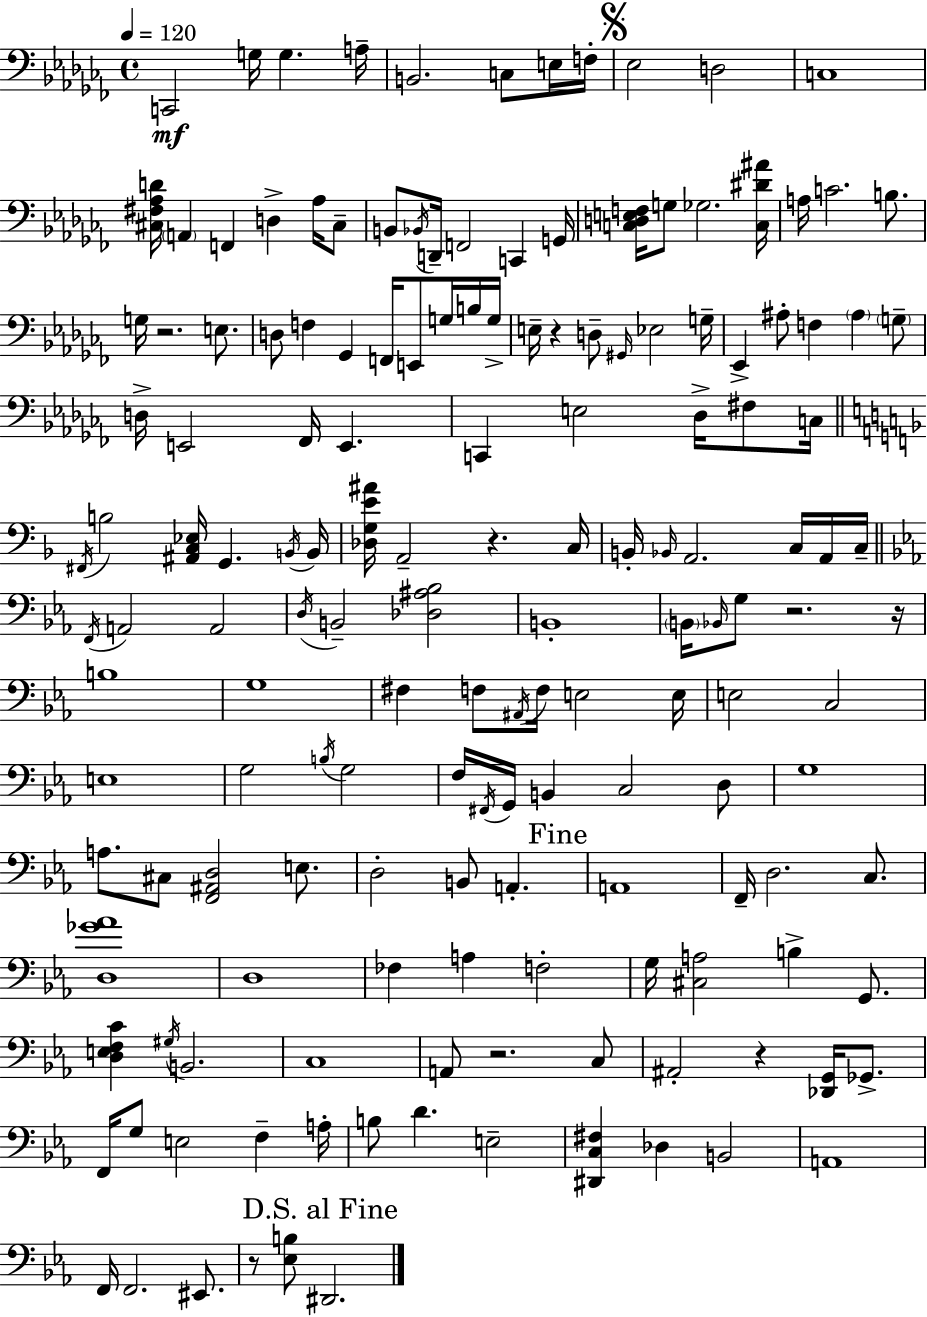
{
  \clef bass
  \time 4/4
  \defaultTimeSignature
  \key aes \minor
  \tempo 4 = 120
  c,2\mf g16 g4. a16-- | b,2. c8 e16 f16-. | \mark \markup { \musicglyph "scripts.segno" } ees2 d2 | c1 | \break <cis fis aes d'>16 \parenthesize a,4 f,4 d4-> aes16 cis8-- | b,8 \acciaccatura { bes,16 } d,16-- f,2 c,4 g,16 | <c d e f>16 g8 ges2. <c dis' ais'>16 | a16 c'2. b8. | \break g16 r2. e8. | d8 f4 ges,4 f,16 e,8 g16 b16 g16-> | e16-- r4 d8-- \grace { gis,16 } ees2 g16-- | ees,4-> ais8-. f4 \parenthesize ais4 \parenthesize g8-- | \break d16-> e,2 fes,16 e,4. | c,4 e2 des16-> fis8 c16 | \bar "||" \break \key d \minor \acciaccatura { fis,16 } b2 <ais, c ees>16 g,4. \acciaccatura { b,16 } b,16 | <des g e' ais'>16 a,2-- r4. c16 | b,16-. \grace { bes,16 } a,2. c16 a,16 c16-- | \bar "||" \break \key ees \major \acciaccatura { f,16 } a,2 a,2 | \acciaccatura { d16 } b,2-- <des ais bes>2 | b,1-. | \parenthesize b,16 \grace { bes,16 } g8 r2. r16 | \break b1 | g1 | fis4 f8 \acciaccatura { ais,16 } f16 e2 e16 | e2 c2 | \break e1 | g2 \acciaccatura { b16 } g2 | f16 \acciaccatura { fis,16 } g,16 b,4 c2 d8 | g1 | \break a8. cis8 <f, ais, d>2 e8. | d2-. b,8 a,4.-. | \once \override Score.RehearsalMark.break-visibility = #begin-of-line-invisible \once \override Score.RehearsalMark.self-alignment-X = #RIGHT \mark "Fine" a,1 | f,16-- d2. c8. | \break <d ges' aes'>1 | d1 | fes4 a4 f2-. | g16 <cis a>2 b4-> g,8. | \break <d e f c'>4 \acciaccatura { gis16 } b,2. | c1 | a,8 r2. c8 | ais,2-. r4 <des, g,>16 ges,8.-> | \break f,16 g8 e2 f4-- a16-. | b8 d'4. e2-- | <dis, c fis>4 des4 b,2 | a,1 | \break f,16 f,2. eis,8. | r8 <ees b>8 dis,2. | \once \override Score.RehearsalMark.break-visibility = #begin-of-line-invisible \once \override Score.RehearsalMark.self-alignment-X = #RIGHT \mark "D.S. al Fine" \bar "|."
}